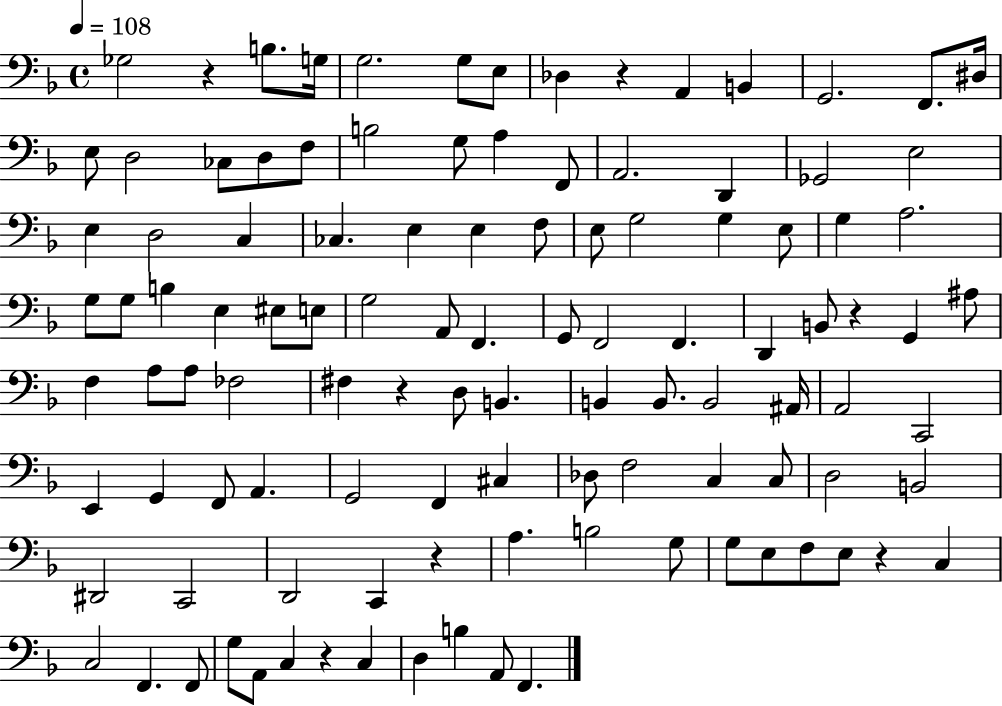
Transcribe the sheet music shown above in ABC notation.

X:1
T:
M:C
L:1/8
Q:1/4=108
K:F clef=bass
_G,4 z2 =B,3/2 =G,/2 | G,6 G, E, | _D,2 z2 A,,2 =B,,2 | G,,6 F,,3/2 ^D,/2 |
E, D,4 _C, D, F, | =B,4 G, A,2 F,, | A,,6 D,,2 | _G,,4 E,4 |
E,2 D,4 C,2 | _C,3 E,2 E,2 F, | E, G,4 G,2 E, | G,2 A,6 |
G, G, =B,2 E,2 ^E, =E, | G,4 A,, F,,3 | G,, F,,4 F,,3 | D,,2 =B,, z2 G,,2 ^A, |
F,2 A, A, _F,4 | ^F,2 z2 D, =B,,3 | =B,,2 =B,,3/2 =B,,4 ^A,,/2 | A,,4 C,,4 |
E,,2 G,,2 F,, A,,3 | G,,4 F,,2 ^C,2 | _D, F,4 C,2 C, | D,4 =B,,4 |
^D,,4 C,,4 | D,,4 C,,2 z2 | A,3 =B,4 G, | G, E, F, E, z2 C,2 |
C,4 F,,3 F,, | G, A,, C,2 z2 C,2 | D,2 =B,2 A,, F,,3 |]